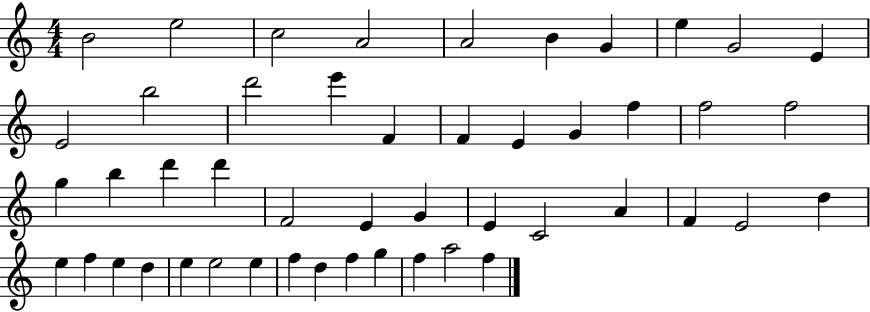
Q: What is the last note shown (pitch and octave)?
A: F5